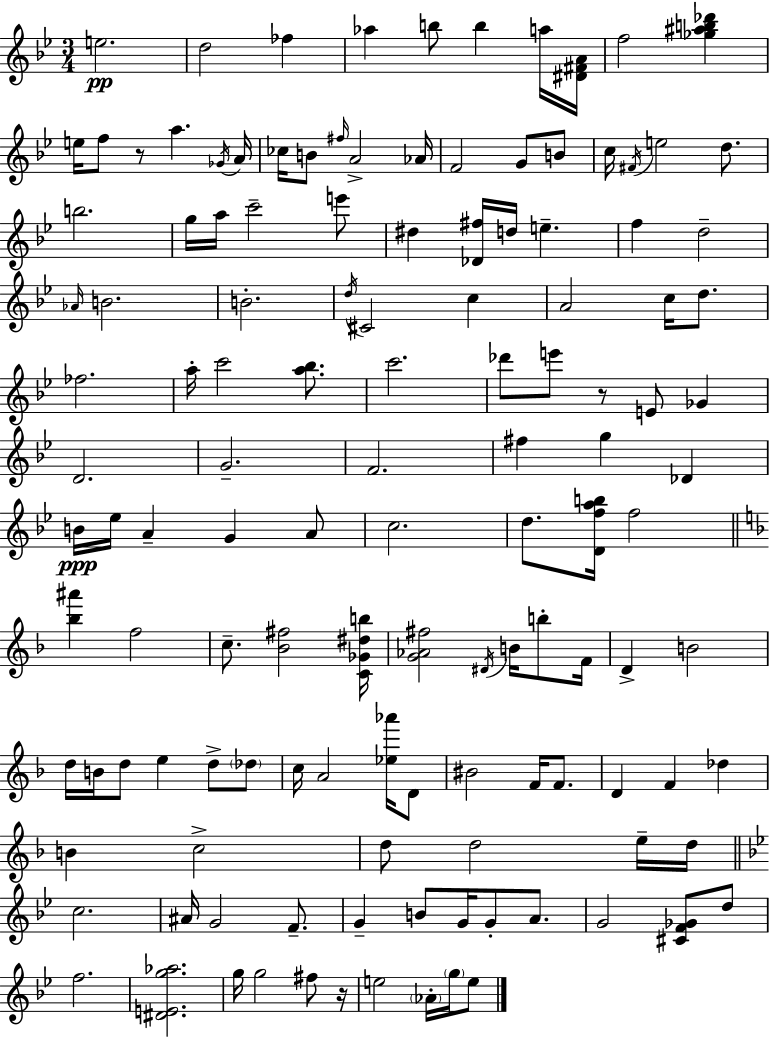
{
  \clef treble
  \numericTimeSignature
  \time 3/4
  \key g \minor
  e''2.\pp | d''2 fes''4 | aes''4 b''8 b''4 a''16 <dis' fis' a'>16 | f''2 <ges'' ais'' b'' des'''>4 | \break e''16 f''8 r8 a''4. \acciaccatura { ges'16 } a'16 | ces''16 b'8 \grace { fis''16 } a'2-> aes'16 | f'2 g'8 b'8 | c''16 \acciaccatura { fis'16 } e''2 d''8. | \break b''2. | g''16 a''16 c'''2-- e'''8 | dis''4 <des' fis''>16 d''16 e''4.-- | f''4 d''2-- | \break \grace { aes'16 } b'2. | b'2.-. | \acciaccatura { d''16 } cis'2 c''4 | a'2 c''16 d''8. | \break fes''2. | a''16-. c'''2 <a'' bes''>8. | c'''2. | des'''8 e'''8 r8 e'8 ges'4 | \break d'2. | g'2.-- | f'2. | fis''4 g''4 des'4 | \break b'16\ppp ees''16 a'4-- g'4 a'8 | c''2. | d''8. <d' f'' a'' b''>16 f''2 | \bar "||" \break \key f \major <bes'' ais'''>4 f''2 | c''8.-- <bes' fis''>2 <c' ges' dis'' b''>16 | <g' aes' fis''>2 \acciaccatura { dis'16 } b'16 b''8-. f'16 | d'4-> b'2 | \break d''16 b'16 d''8 e''4 d''8-> \parenthesize des''8 | c''16 a'2 <ees'' aes'''>16 d'8 | bis'2 f'16 f'8. | d'4 f'4 des''4 | \break b'4 c''2-> | d''8 d''2 e''16-- d''16 | \bar "||" \break \key g \minor c''2. | ais'16 g'2 f'8.-- | g'4-- b'8 g'16 g'8-. a'8. | g'2 <cis' f' ges'>8 d''8 | \break f''2. | <dis' e' g'' aes''>2. | g''16 g''2 fis''8 r16 | e''2 \parenthesize aes'16-. \parenthesize g''16 e''8 | \break \bar "|."
}